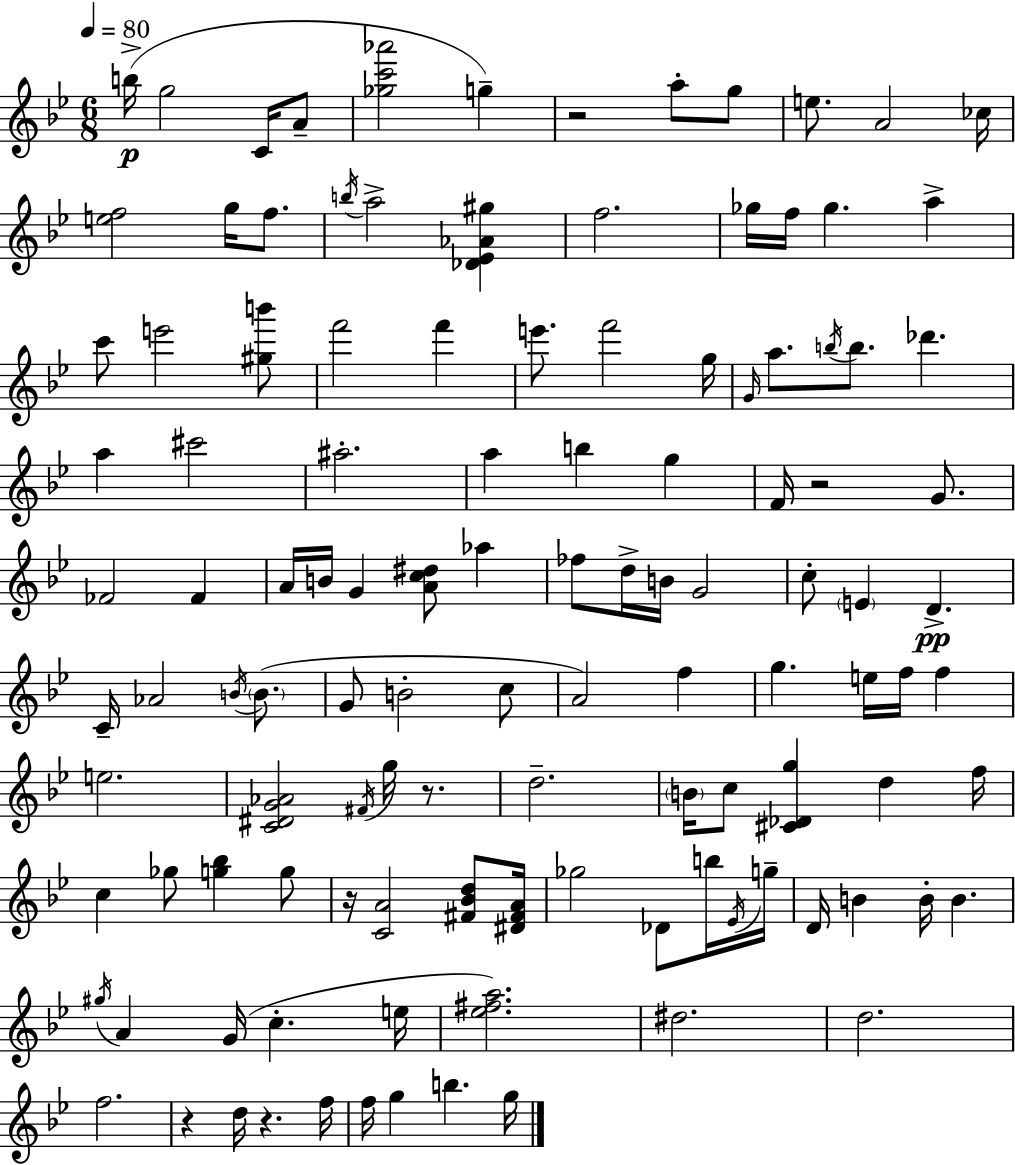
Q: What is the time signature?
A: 6/8